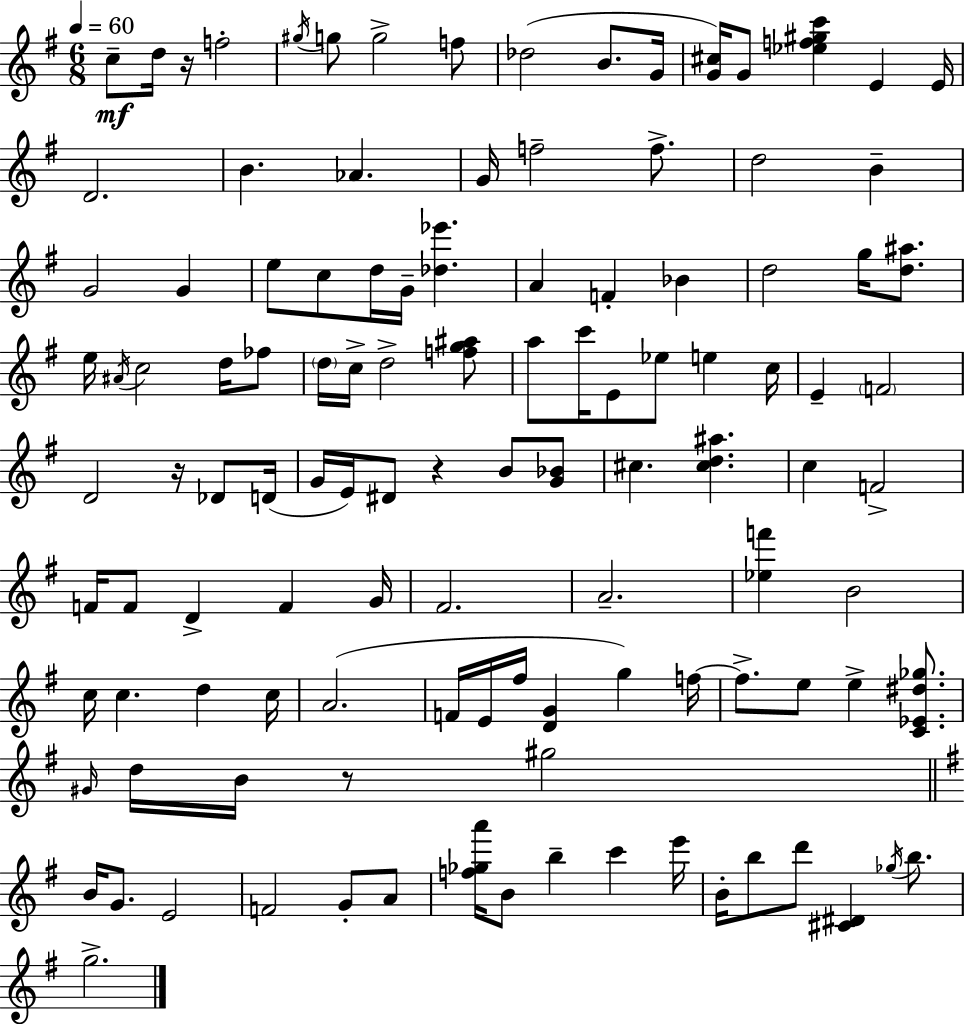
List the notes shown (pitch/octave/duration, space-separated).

C5/e D5/s R/s F5/h {G#5/s} G5/e G5/h F5/e Db5/h B4/e. G4/s [G4,C#5]/s G4/e [Eb5,F5,G#5,C6]/q E4/q E4/s D4/h. B4/q. Ab4/q. G4/s F5/h F5/e. D5/h B4/q G4/h G4/q E5/e C5/e D5/s G4/s [Db5,Eb6]/q. A4/q F4/q Bb4/q D5/h G5/s [D5,A#5]/e. E5/s {A#4/s} C5/h D5/s Fb5/e D5/s C5/s D5/h [F5,G5,A#5]/e A5/e C6/s E4/e Eb5/e E5/q C5/s E4/q F4/h D4/h R/s Db4/e D4/s G4/s E4/s D#4/e R/q B4/e [G4,Bb4]/e C#5/q. [C#5,D5,A#5]/q. C5/q F4/h F4/s F4/e D4/q F4/q G4/s F#4/h. A4/h. [Eb5,F6]/q B4/h C5/s C5/q. D5/q C5/s A4/h. F4/s E4/s F#5/s [D4,G4]/q G5/q F5/s F5/e. E5/e E5/q [C4,Eb4,D#5,Gb5]/e. {G#4/s} D5/s B4/s R/e G#5/h B4/s G4/e. E4/h F4/h G4/e A4/e [F5,Gb5,A6]/s B4/e B5/q C6/q E6/s B4/s B5/e D6/e [C#4,D#4]/q {Gb5/s} B5/e. G5/h.